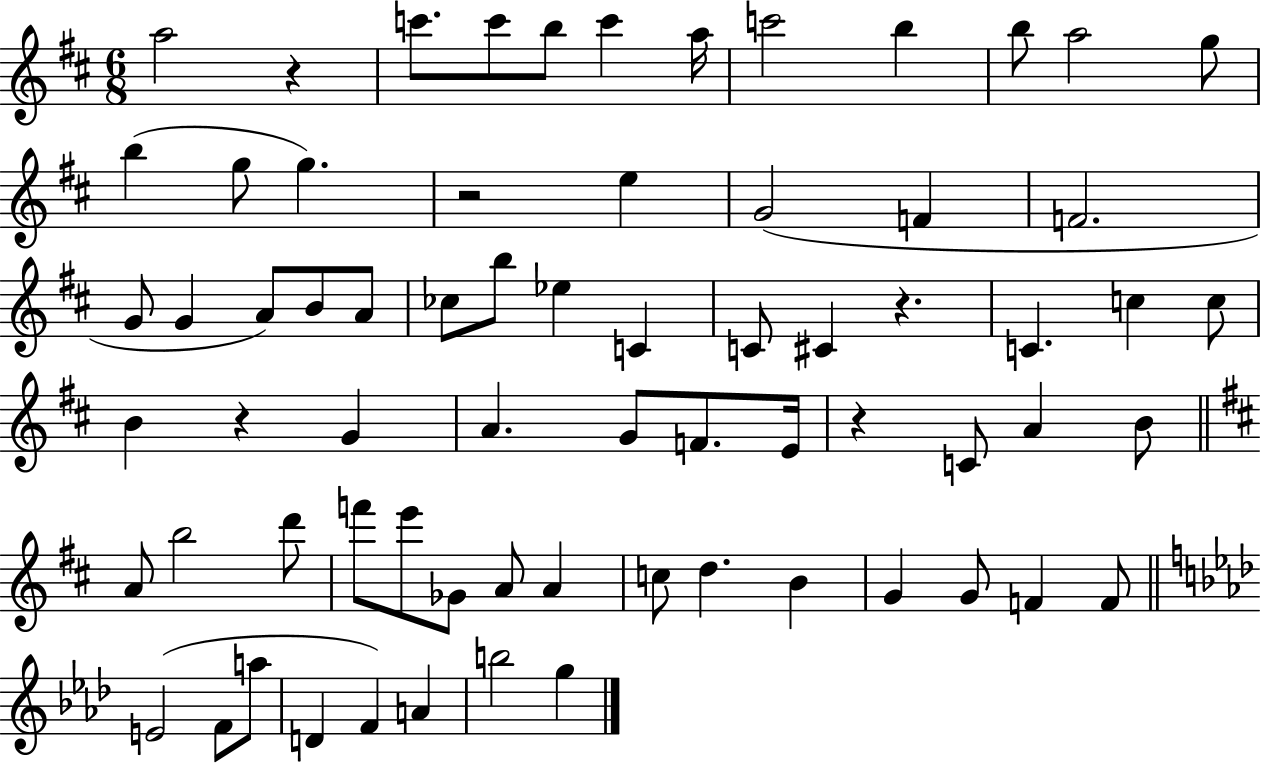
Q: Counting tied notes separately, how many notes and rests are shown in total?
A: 69